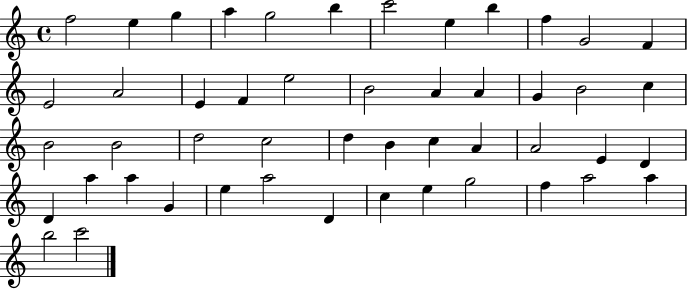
F5/h E5/q G5/q A5/q G5/h B5/q C6/h E5/q B5/q F5/q G4/h F4/q E4/h A4/h E4/q F4/q E5/h B4/h A4/q A4/q G4/q B4/h C5/q B4/h B4/h D5/h C5/h D5/q B4/q C5/q A4/q A4/h E4/q D4/q D4/q A5/q A5/q G4/q E5/q A5/h D4/q C5/q E5/q G5/h F5/q A5/h A5/q B5/h C6/h